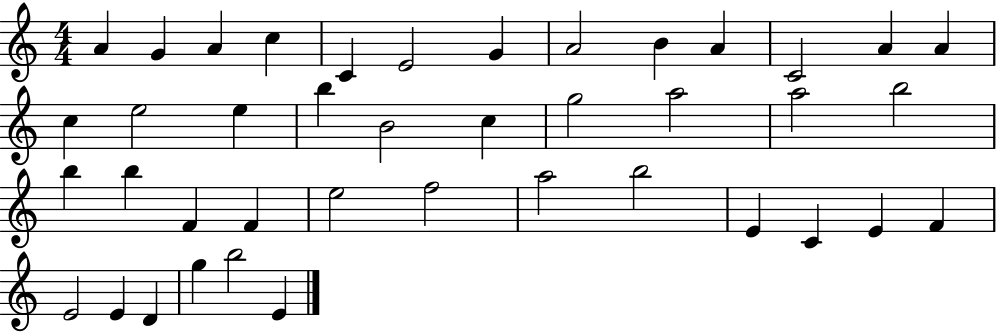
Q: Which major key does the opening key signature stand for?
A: C major